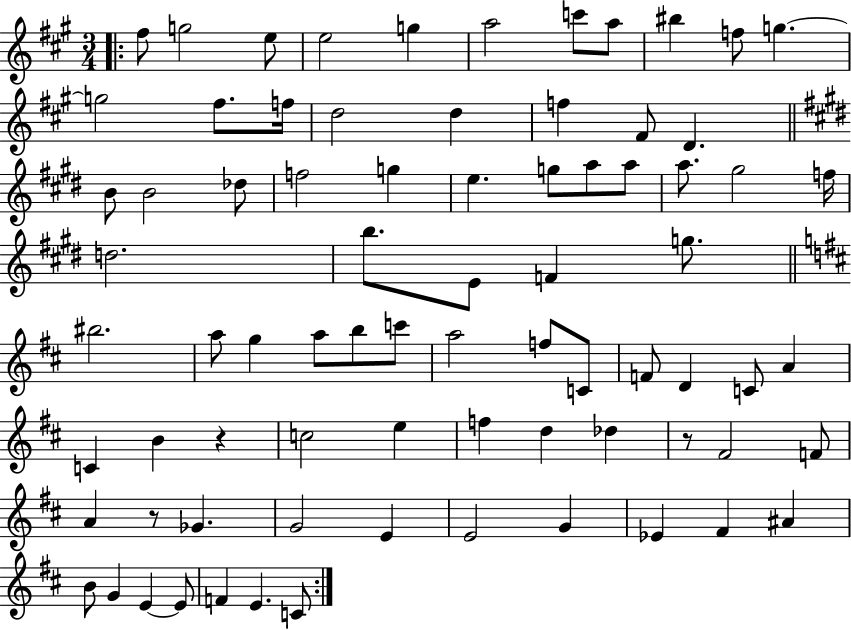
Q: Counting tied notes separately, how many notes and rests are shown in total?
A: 77